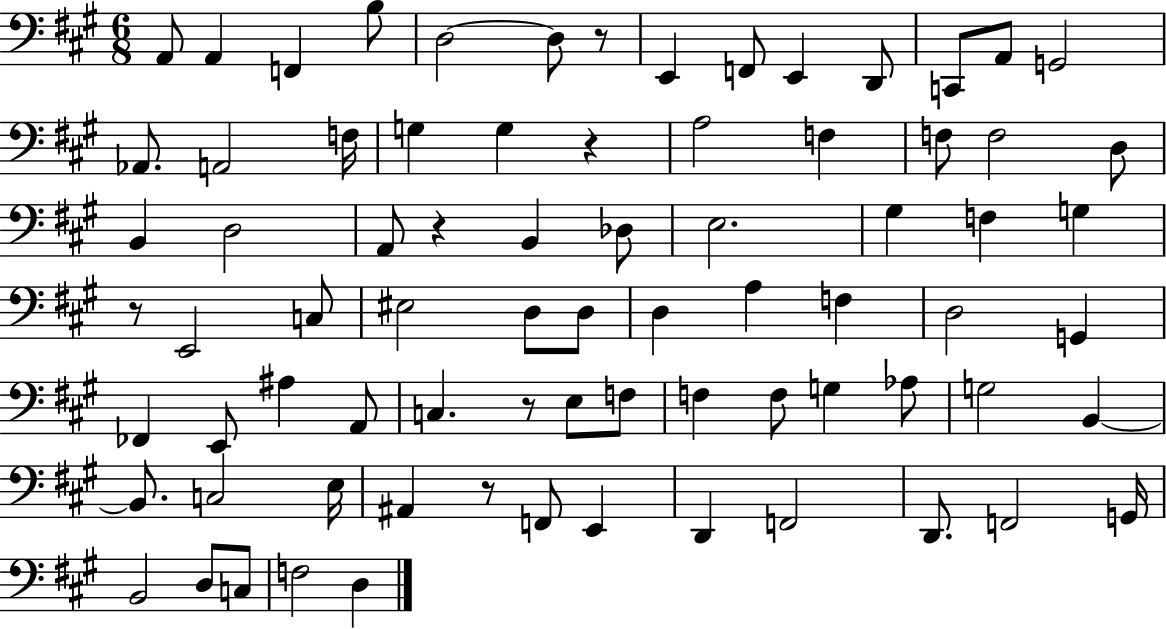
A2/e A2/q F2/q B3/e D3/h D3/e R/e E2/q F2/e E2/q D2/e C2/e A2/e G2/h Ab2/e. A2/h F3/s G3/q G3/q R/q A3/h F3/q F3/e F3/h D3/e B2/q D3/h A2/e R/q B2/q Db3/e E3/h. G#3/q F3/q G3/q R/e E2/h C3/e E#3/h D3/e D3/e D3/q A3/q F3/q D3/h G2/q Fb2/q E2/e A#3/q A2/e C3/q. R/e E3/e F3/e F3/q F3/e G3/q Ab3/e G3/h B2/q B2/e. C3/h E3/s A#2/q R/e F2/e E2/q D2/q F2/h D2/e. F2/h G2/s B2/h D3/e C3/e F3/h D3/q